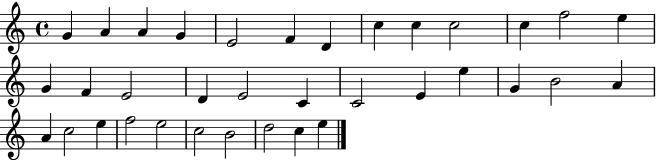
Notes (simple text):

G4/q A4/q A4/q G4/q E4/h F4/q D4/q C5/q C5/q C5/h C5/q F5/h E5/q G4/q F4/q E4/h D4/q E4/h C4/q C4/h E4/q E5/q G4/q B4/h A4/q A4/q C5/h E5/q F5/h E5/h C5/h B4/h D5/h C5/q E5/q